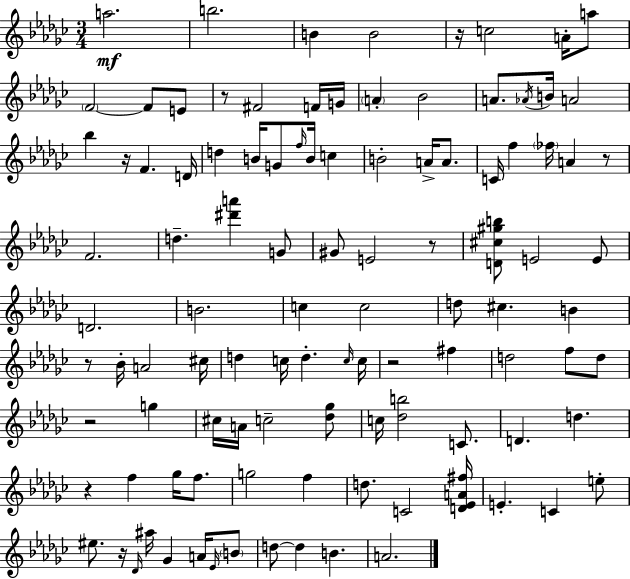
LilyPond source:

{
  \clef treble
  \numericTimeSignature
  \time 3/4
  \key ees \minor
  a''2.\mf | b''2. | b'4 b'2 | r16 c''2 a'16-. a''8 | \break \parenthesize f'2~ f'8 e'8 | r8 fis'2 f'16 g'16 | \parenthesize a'4-. bes'2 | a'8. \acciaccatura { aes'16 } b'16 a'2 | \break bes''4 r16 f'4. d'16 | d''4 b'16 g'8 \grace { f''16 } b'16 c''4 | b'2-. a'16-> a'8. | c'16 f''4 \parenthesize fes''16 a'4 r8 | \break f'2. | d''4.-- <dis''' a'''>4 g'8 | gis'8 e'2 r8 | <d' cis'' gis'' b''>8 e'2 e'8 | \break d'2. | b'2. | c''4 c''2 | d''8 cis''4. b'4 | \break r8 bes'16-. a'2 cis''16 | d''4 c''16 d''4.-. \grace { c''16 } c''16 | r2 fis''4 | d''2 f''8 d''8 | \break r2 g''4 | cis''16 a'16 c''2-- <des'' ges''>8 | c''16 <des'' b''>2 c'8. | d'4. d''4. | \break r4 f''4 ges''16 f''8. | g''2 f''4 | d''8. c'2 <d' ees' a' fis''>16 | e'4.-. c'4 e''8-. | \break eis''8. r16 \grace { des'16 } ais''16 ges'4 a'16 \grace { ees'16 } \parenthesize b'8 | d''8~ d''4 b'4. | a'2. | \bar "|."
}